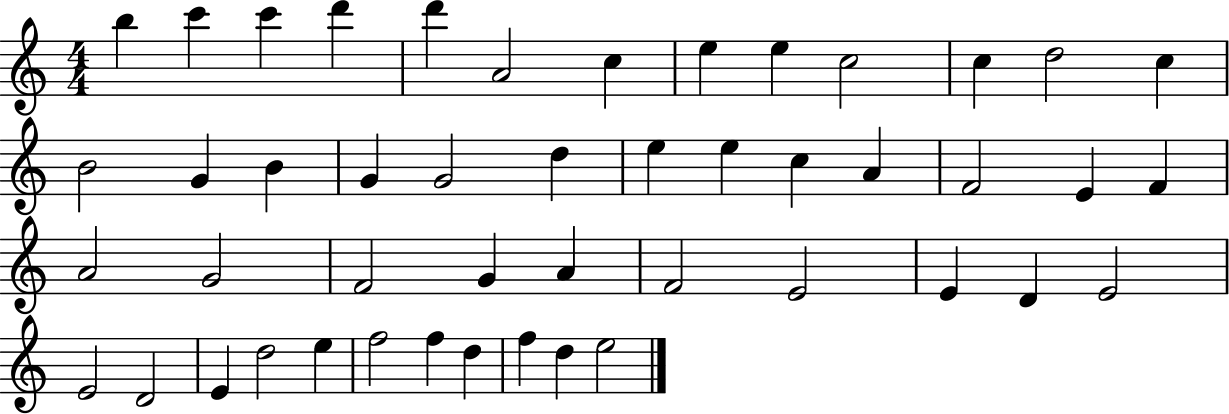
X:1
T:
M:4/4
L:1/8
K:C
b2 c'2 c'2 d'2 | d'2 A4 c2 | e2 e2 c4 | c2 d4 c2 |
B4 G2 B2 | G2 G4 d2 | e2 e2 c2 A2 | F4 E2 F2 |
A4 G4 | F4 G2 A2 | F4 E4 | E2 D2 E4 |
E4 D4 | E2 d4 e2 | f4 f2 d2 | f2 d2 e4 |]